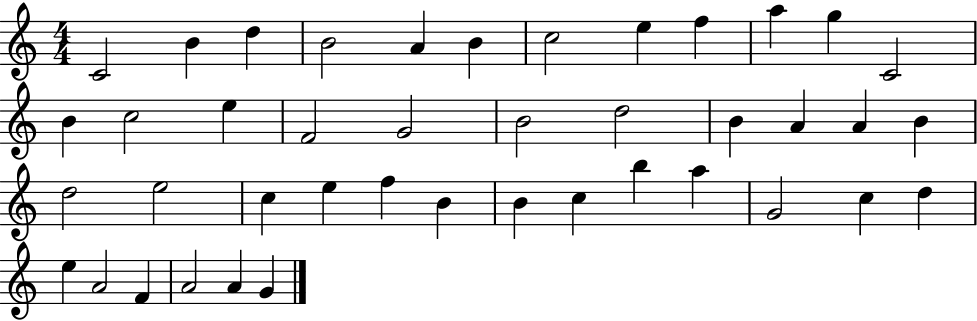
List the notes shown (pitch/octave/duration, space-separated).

C4/h B4/q D5/q B4/h A4/q B4/q C5/h E5/q F5/q A5/q G5/q C4/h B4/q C5/h E5/q F4/h G4/h B4/h D5/h B4/q A4/q A4/q B4/q D5/h E5/h C5/q E5/q F5/q B4/q B4/q C5/q B5/q A5/q G4/h C5/q D5/q E5/q A4/h F4/q A4/h A4/q G4/q